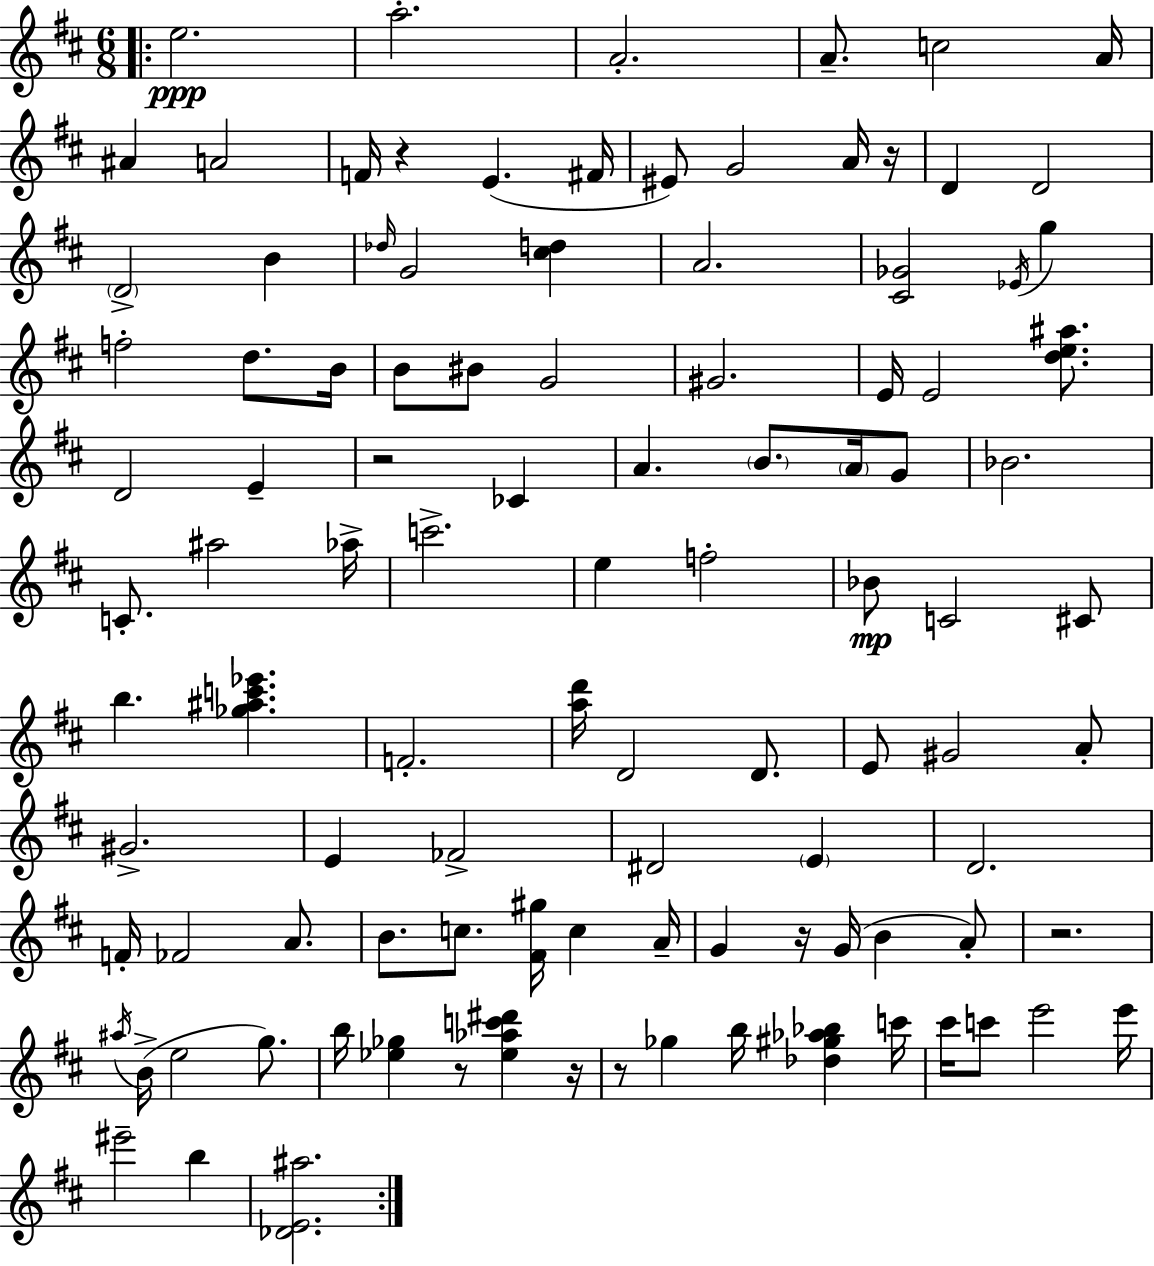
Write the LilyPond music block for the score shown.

{
  \clef treble
  \numericTimeSignature
  \time 6/8
  \key d \major
  \repeat volta 2 { \bar ".|:" e''2.\ppp | a''2.-. | a'2.-. | a'8.-- c''2 a'16 | \break ais'4 a'2 | f'16 r4 e'4.( fis'16 | eis'8) g'2 a'16 r16 | d'4 d'2 | \break \parenthesize d'2-> b'4 | \grace { des''16 } g'2 <cis'' d''>4 | a'2. | <cis' ges'>2 \acciaccatura { ees'16 } g''4 | \break f''2-. d''8. b'16 | b'8 bis'8 g'2 | gis'2. | e'16 e'2 <d'' e'' ais''>8. | \break d'2 e'4-- | r2 ces'4 | a'4. \parenthesize b'8. \parenthesize a'16 g'8 | bes'2. | \break c'8.-. ais''2 aes''16-> | c'''2.-> | e''4 f''2-. | bes'8\mp c'2 cis'8 | \break b''4. <ges'' ais'' c''' ees'''>4. | f'2.-. | <a'' d'''>16 d'2 d'8. | e'8 gis'2 a'8-. | \break gis'2.-> | e'4 fes'2-> | dis'2 \parenthesize e'4 | d'2. | \break f'16-. fes'2 a'8. | b'8. c''8. <fis' gis''>16 c''4 a'16-- | g'4 r16 g'16( b'4 a'8-.) | r2. | \break \acciaccatura { ais''16 }( b'16-> e''2 g''8.) | b''16 <ees'' ges''>4 r8 <ees'' aes'' c''' dis'''>4 r16 | r8 ges''4 b''16 <des'' gis'' aes'' bes''>4 c'''16 | cis'''16 c'''8 e'''2 e'''16 | \break eis'''2-- b''4 | <des' e' ais''>2. | }
}